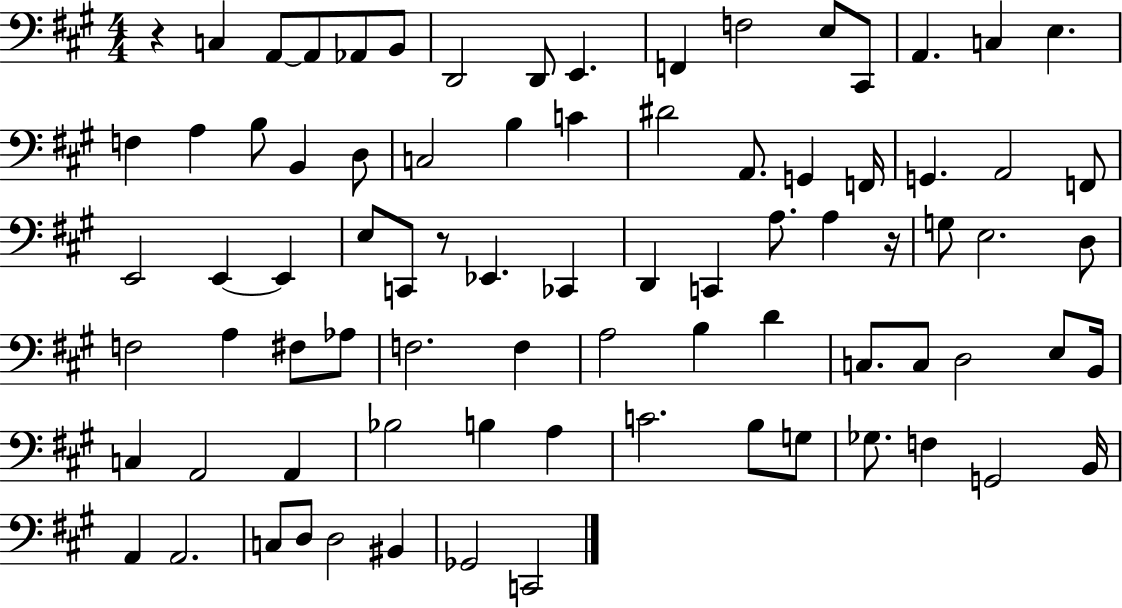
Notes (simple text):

R/q C3/q A2/e A2/e Ab2/e B2/e D2/h D2/e E2/q. F2/q F3/h E3/e C#2/e A2/q. C3/q E3/q. F3/q A3/q B3/e B2/q D3/e C3/h B3/q C4/q D#4/h A2/e. G2/q F2/s G2/q. A2/h F2/e E2/h E2/q E2/q E3/e C2/e R/e Eb2/q. Cb2/q D2/q C2/q A3/e. A3/q R/s G3/e E3/h. D3/e F3/h A3/q F#3/e Ab3/e F3/h. F3/q A3/h B3/q D4/q C3/e. C3/e D3/h E3/e B2/s C3/q A2/h A2/q Bb3/h B3/q A3/q C4/h. B3/e G3/e Gb3/e. F3/q G2/h B2/s A2/q A2/h. C3/e D3/e D3/h B#2/q Gb2/h C2/h